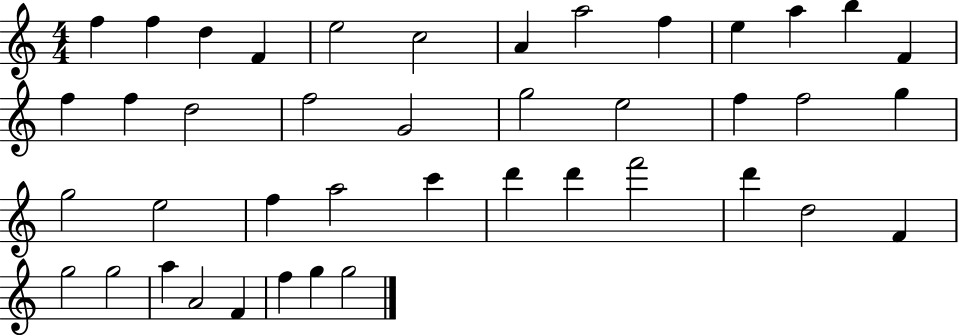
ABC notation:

X:1
T:
M:4/4
L:1/8
K:C
f2 f2 d2 F2 | e4 c4 | A2 a4 f2 | e2 a2 b2 F2 |
f2 f2 d4 | f4 G4 | g4 e4 | f2 f4 g2 |
g4 e4 | f2 a4 c'2 | d'2 d'2 f'4 | d'2 d4 F2 |
g4 g4 | a2 A4 F2 | f2 g2 g4 |]